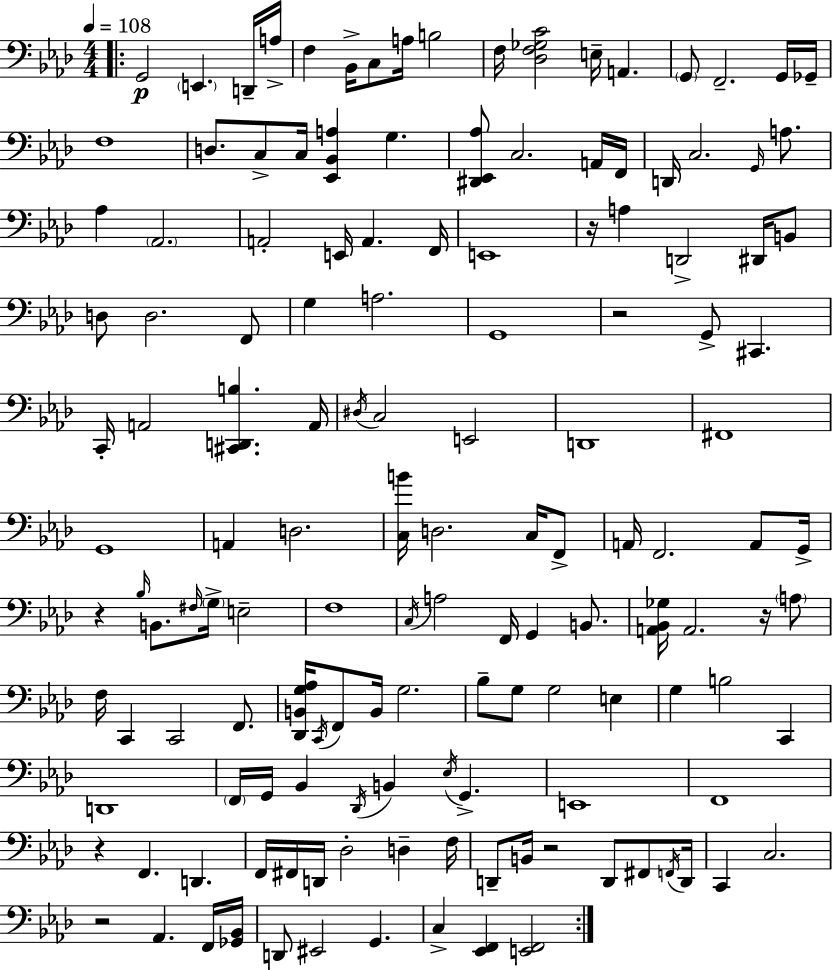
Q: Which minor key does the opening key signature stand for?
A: F minor